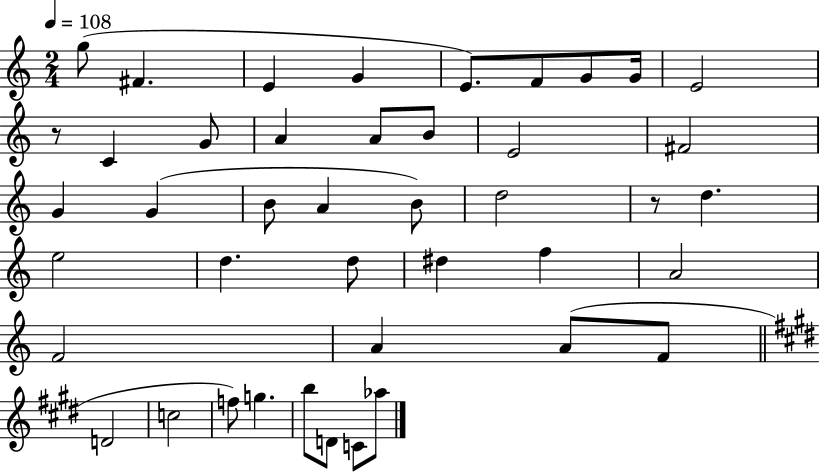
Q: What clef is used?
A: treble